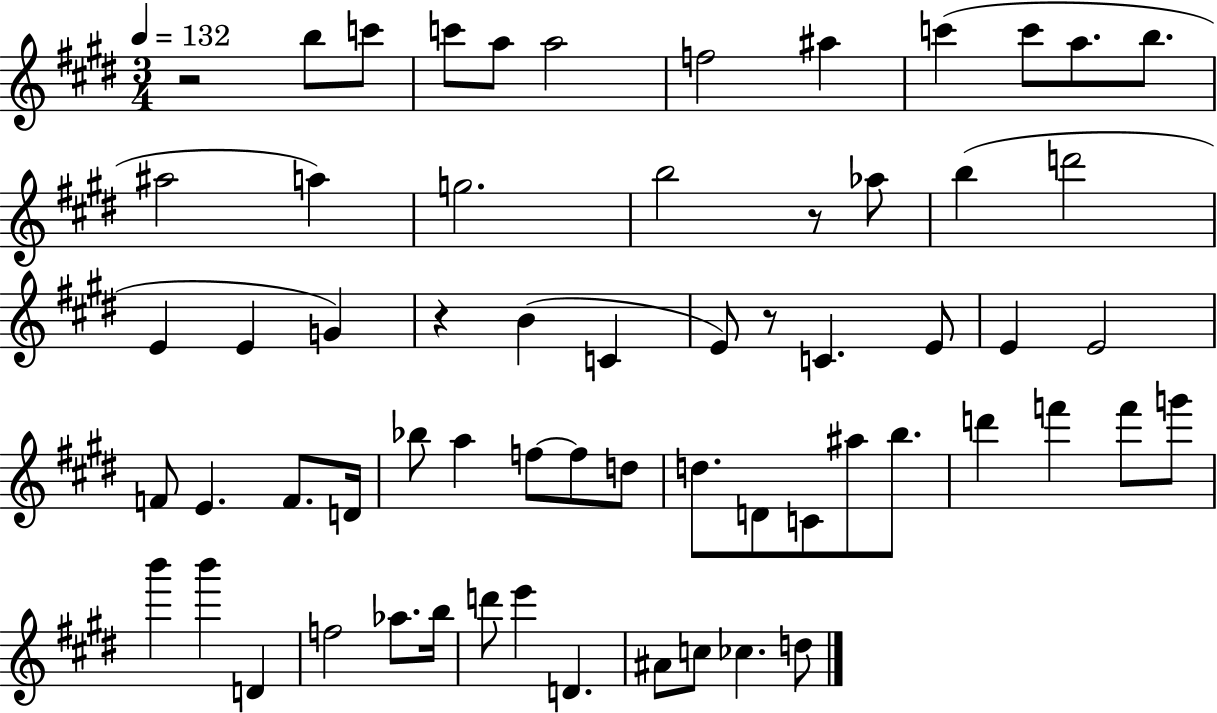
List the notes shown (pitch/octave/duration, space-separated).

R/h B5/e C6/e C6/e A5/e A5/h F5/h A#5/q C6/q C6/e A5/e. B5/e. A#5/h A5/q G5/h. B5/h R/e Ab5/e B5/q D6/h E4/q E4/q G4/q R/q B4/q C4/q E4/e R/e C4/q. E4/e E4/q E4/h F4/e E4/q. F4/e. D4/s Bb5/e A5/q F5/e F5/e D5/e D5/e. D4/e C4/e A#5/e B5/e. D6/q F6/q F6/e G6/e B6/q B6/q D4/q F5/h Ab5/e. B5/s D6/e E6/q D4/q. A#4/e C5/e Cb5/q. D5/e